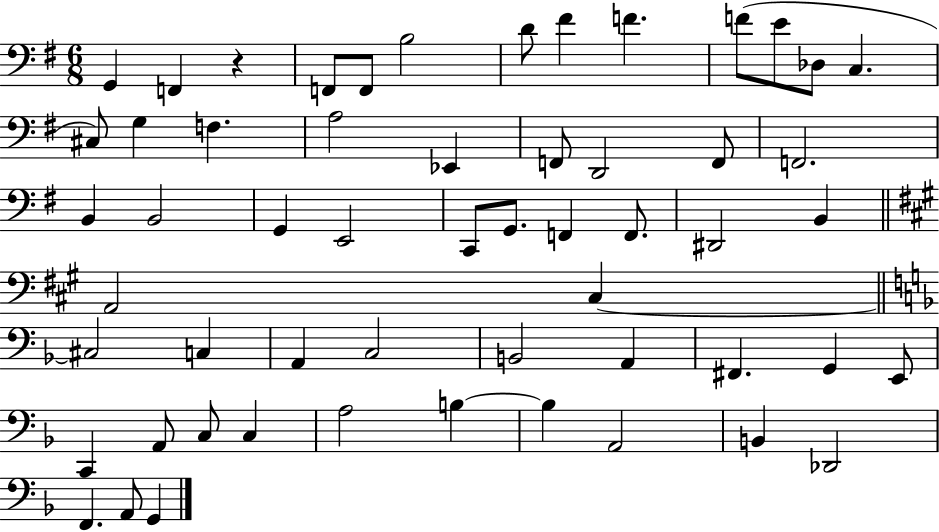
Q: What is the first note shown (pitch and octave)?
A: G2